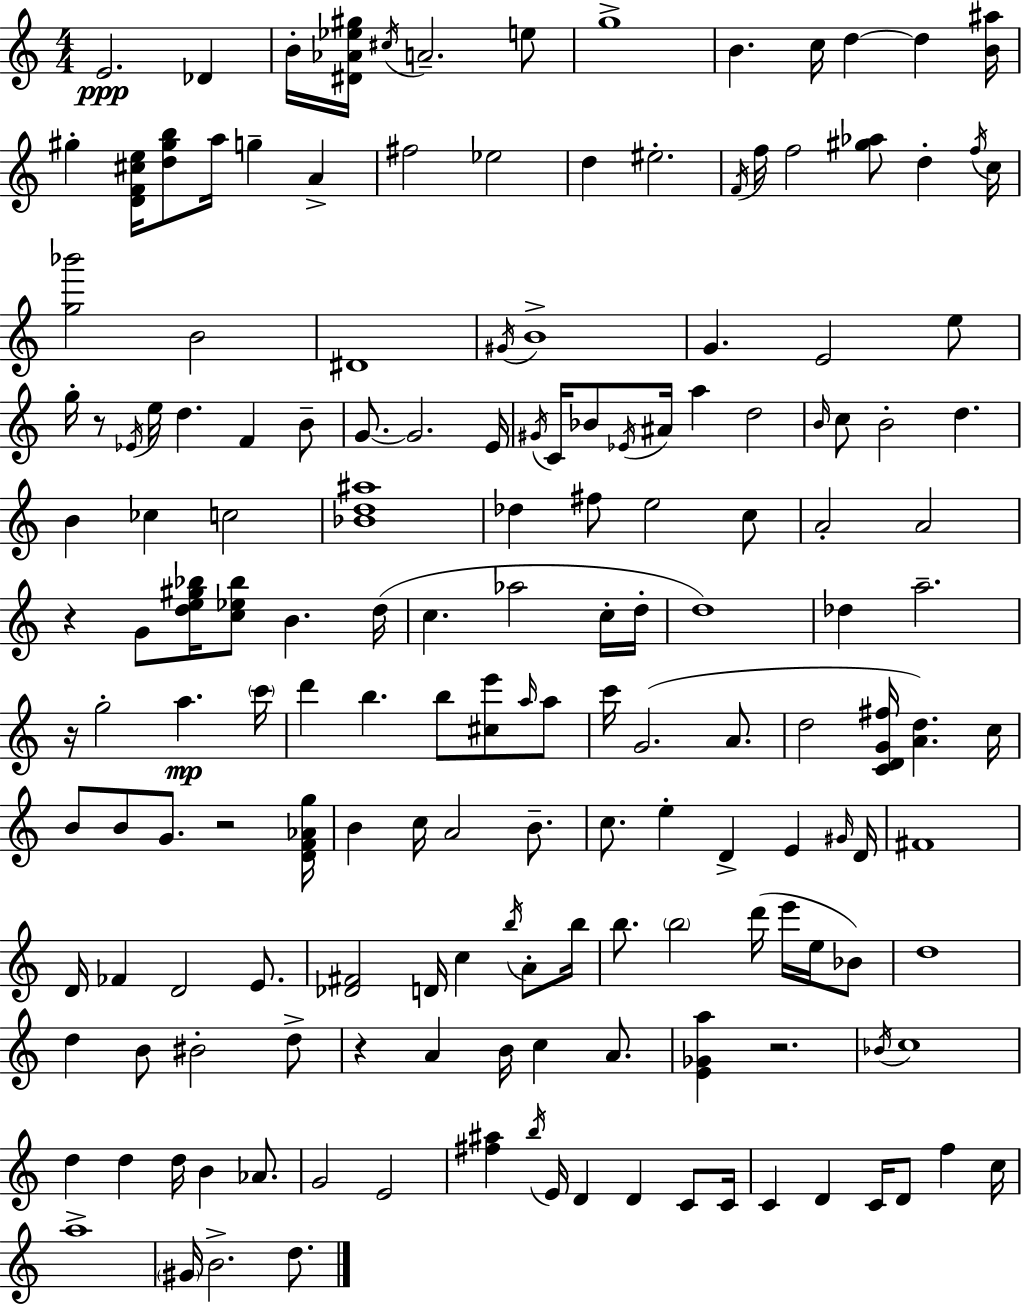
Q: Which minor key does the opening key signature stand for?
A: A minor